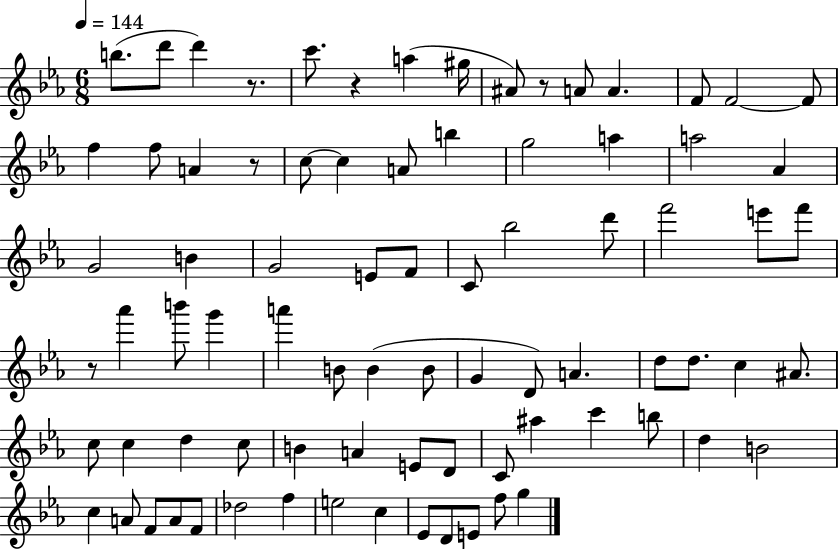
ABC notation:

X:1
T:
M:6/8
L:1/8
Q:1/4=144
K:Eb
(=b3/2 d' d'2) z3/2 | c'3/2 z2 (=a2 ^g/2 | ^A) z =A =A3 | F F4- F |
f2 f =A2 z | c- c2 =A =b2 | g4 =a2 | =a4 _A2 |
G4 =B2 | G4 =E F | C b4 d' | f'4 =e' f' |
z a'2 =b' g'2 | =a'2 =B (=B2 =B | G2 D) =A3 | d d3/2 c2 ^A3/2 |
c c2 d2 c | =B2 =A2 =E D | C ^a2 c'2 =b | d2 =B4 |
c2 =A F =A F | _d4 f2 | =e4 c2 | E D =E f g2 |]